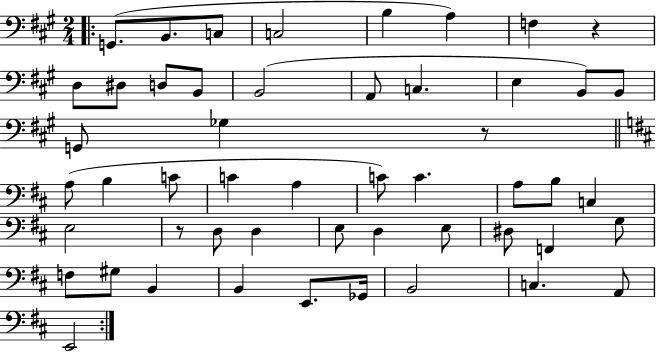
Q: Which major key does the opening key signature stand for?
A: A major